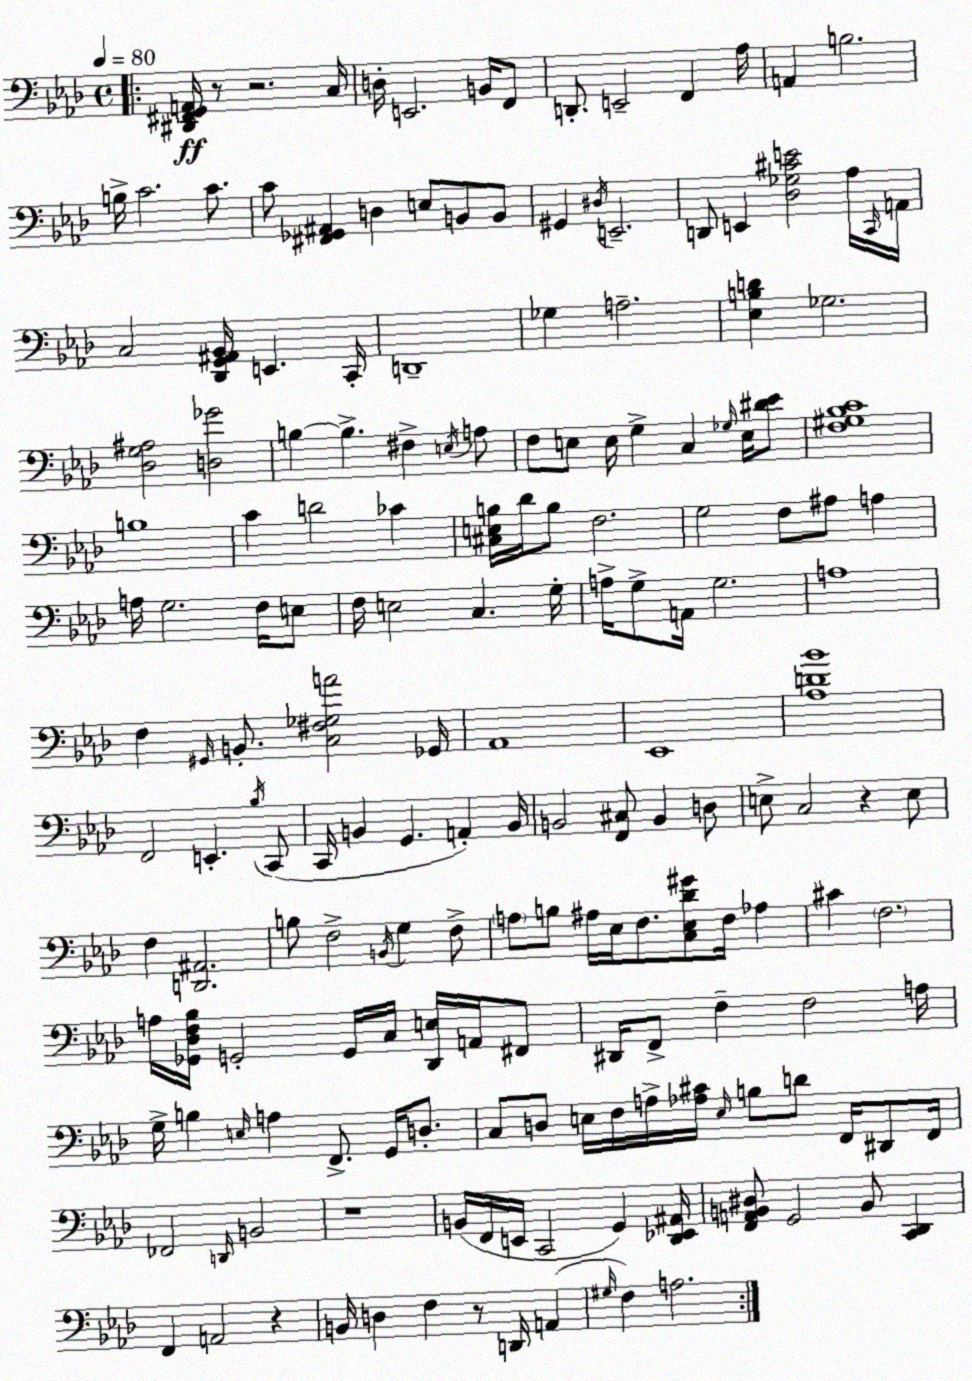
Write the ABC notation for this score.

X:1
T:
M:C
L:1/8
Q:1/4=80
K:Ab clef=bass
|: !ff![^D,,^F,,G,,=A,,]/2 z z6 C,/2 | .=D,/2 =E,,6 =B,,/2 F,, | .=D,,3/2 !tenuto!=E,,4 F,,2 A,/2 | =A,,2 =B,6 |
!accent!=B,/2 C6 C3/2 | C [^F,,_G,,^A,,]2 =D,2 =E, =B,, =B,, | ^G,,2 {/^D,/2} !tenuto!=E,,6 | =D,, =E,,2 [_D,_G,^C=E]4 A,/2 {=C,,/2} =A,,/2 |
C,4 [D,,G,,^A,,B,,]/2 =E,,3 .C,,/2 | !tenuto!=D,,8 | _G,2 !tenuto!=A,6 | [E,=B,=D]2 _G,6 |
[D,G,^A,]4 [=D,_G]4 | =B,2- !accent!=B,3 !accent!^F,2 {/=E,/2} =A, | F, =E, =E,/2 !accent!G,2 C,2 {_G,/2} =E,/2 [^D_E] | [F,^G,B,C]8 |
=B,8 | C2 =D4 _C2 | [^C,=E,=B,]/2 D/2 =B, F,6 | G,4 F, ^A, =A,2 |
=A,/2 G,6 F,/2 =E, | F,/2 =E,4 C,3 .G,/2 | !accent!=A,/2 !accent!G, =A,,/2 G,6 | =A,8 |
F,2 {^G,,/2} .=B,,3/2 [C,^F,_G,=A]4 _G,,/2 | A,,8 | E,,8 | [A,=DB]8 |
F,,4 .=E,,3 {/B,/2} (C,, | C,,/2 =B,,2 G,,3 .=A,,2) =B,,/2 | =B,,4 [F,,^C,] =B,,2 =D, | !accent!=E, C,4 z2 =E, |
F,2 [=D,,^A,,]6 | =B, !accent!F,4 {/=B,,/2} G,2 !accent!F, | =A, =B, ^A,/2 E,/2 F,3/2 [C,E,D^G] F,/2 _A,2 | ^C2 F,6 |
=A,/2 [_G,,D,F,B,]/2 .=G,,4 =G,,/2 C,/2 [D,,=E,]/2 =A,,/2 ^F,, | ^D,,/2 !accent!F,, !tenuto!F,2 F,4 =A,/2 | !accent!G,/2 =B,2 {=E,/2} =A,2 !accent!F,,3/2 G,,/2 .=D,3/2 | C, =D, =E,/2 F,/2 !accent!=A,/2 [_A,^C]/2 {=E,/2} =B, =D F,,/2 ^D,, F,,/2 |
_F,,4 {=D,,/2} =B,,4 | z8 | (=B,,/2 F,,/2 =E,,/2 C,,4 G,,2) [D,,_E,,^A,,]/2 | [F,,=A,,=B,,^D,] G,,4 =B,, [C,,_D,,]2 |
F,,2 =A,,4 z2 | =B,,/2 =D,2 F,2 z =D,,/2 (=A,,2 | {^G,/2} F,2) =A,6 :|